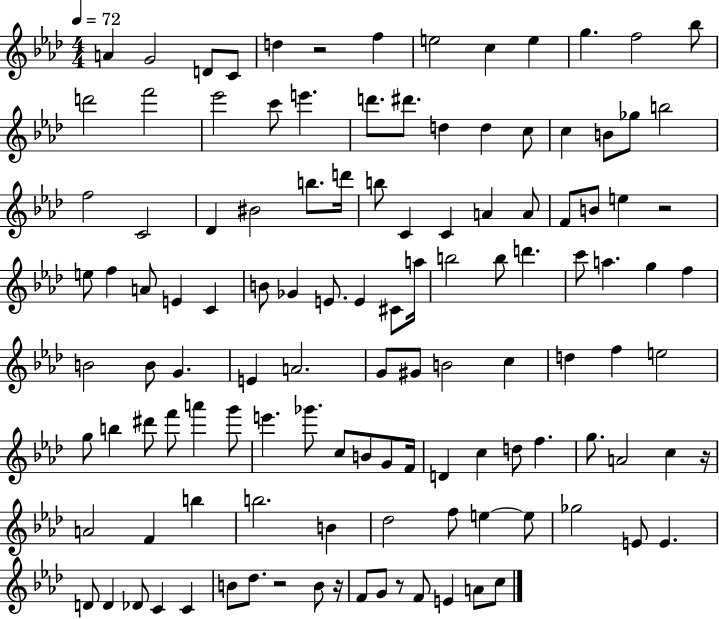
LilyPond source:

{
  \clef treble
  \numericTimeSignature
  \time 4/4
  \key aes \major
  \tempo 4 = 72
  a'4 g'2 d'8 c'8 | d''4 r2 f''4 | e''2 c''4 e''4 | g''4. f''2 bes''8 | \break d'''2 f'''2 | ees'''2 c'''8 e'''4. | d'''8. dis'''8. d''4 d''4 c''8 | c''4 b'8 ges''8 b''2 | \break f''2 c'2 | des'4 bis'2 b''8. d'''16 | b''8 c'4 c'4 a'4 a'8 | f'8 b'8 e''4 r2 | \break e''8 f''4 a'8 e'4 c'4 | b'8 ges'4 e'8. e'4 cis'8 a''16 | b''2 b''8 d'''4. | c'''8 a''4. g''4 f''4 | \break b'2 b'8 g'4. | e'4 a'2. | g'8 gis'8 b'2 c''4 | d''4 f''4 e''2 | \break g''8 b''4 dis'''8 f'''8 a'''4 g'''8 | e'''4. ges'''8. c''8 b'8 g'8 f'16 | d'4 c''4 d''8 f''4. | g''8. a'2 c''4 r16 | \break a'2 f'4 b''4 | b''2. b'4 | des''2 f''8 e''4~ e''8 | ges''2 e'8 e'4. | \break d'8 d'4 des'8 c'4 c'4 | b'8 des''8. r2 b'8 r16 | f'8 g'8 r8 f'8 e'4 a'8 c''8 | \bar "|."
}